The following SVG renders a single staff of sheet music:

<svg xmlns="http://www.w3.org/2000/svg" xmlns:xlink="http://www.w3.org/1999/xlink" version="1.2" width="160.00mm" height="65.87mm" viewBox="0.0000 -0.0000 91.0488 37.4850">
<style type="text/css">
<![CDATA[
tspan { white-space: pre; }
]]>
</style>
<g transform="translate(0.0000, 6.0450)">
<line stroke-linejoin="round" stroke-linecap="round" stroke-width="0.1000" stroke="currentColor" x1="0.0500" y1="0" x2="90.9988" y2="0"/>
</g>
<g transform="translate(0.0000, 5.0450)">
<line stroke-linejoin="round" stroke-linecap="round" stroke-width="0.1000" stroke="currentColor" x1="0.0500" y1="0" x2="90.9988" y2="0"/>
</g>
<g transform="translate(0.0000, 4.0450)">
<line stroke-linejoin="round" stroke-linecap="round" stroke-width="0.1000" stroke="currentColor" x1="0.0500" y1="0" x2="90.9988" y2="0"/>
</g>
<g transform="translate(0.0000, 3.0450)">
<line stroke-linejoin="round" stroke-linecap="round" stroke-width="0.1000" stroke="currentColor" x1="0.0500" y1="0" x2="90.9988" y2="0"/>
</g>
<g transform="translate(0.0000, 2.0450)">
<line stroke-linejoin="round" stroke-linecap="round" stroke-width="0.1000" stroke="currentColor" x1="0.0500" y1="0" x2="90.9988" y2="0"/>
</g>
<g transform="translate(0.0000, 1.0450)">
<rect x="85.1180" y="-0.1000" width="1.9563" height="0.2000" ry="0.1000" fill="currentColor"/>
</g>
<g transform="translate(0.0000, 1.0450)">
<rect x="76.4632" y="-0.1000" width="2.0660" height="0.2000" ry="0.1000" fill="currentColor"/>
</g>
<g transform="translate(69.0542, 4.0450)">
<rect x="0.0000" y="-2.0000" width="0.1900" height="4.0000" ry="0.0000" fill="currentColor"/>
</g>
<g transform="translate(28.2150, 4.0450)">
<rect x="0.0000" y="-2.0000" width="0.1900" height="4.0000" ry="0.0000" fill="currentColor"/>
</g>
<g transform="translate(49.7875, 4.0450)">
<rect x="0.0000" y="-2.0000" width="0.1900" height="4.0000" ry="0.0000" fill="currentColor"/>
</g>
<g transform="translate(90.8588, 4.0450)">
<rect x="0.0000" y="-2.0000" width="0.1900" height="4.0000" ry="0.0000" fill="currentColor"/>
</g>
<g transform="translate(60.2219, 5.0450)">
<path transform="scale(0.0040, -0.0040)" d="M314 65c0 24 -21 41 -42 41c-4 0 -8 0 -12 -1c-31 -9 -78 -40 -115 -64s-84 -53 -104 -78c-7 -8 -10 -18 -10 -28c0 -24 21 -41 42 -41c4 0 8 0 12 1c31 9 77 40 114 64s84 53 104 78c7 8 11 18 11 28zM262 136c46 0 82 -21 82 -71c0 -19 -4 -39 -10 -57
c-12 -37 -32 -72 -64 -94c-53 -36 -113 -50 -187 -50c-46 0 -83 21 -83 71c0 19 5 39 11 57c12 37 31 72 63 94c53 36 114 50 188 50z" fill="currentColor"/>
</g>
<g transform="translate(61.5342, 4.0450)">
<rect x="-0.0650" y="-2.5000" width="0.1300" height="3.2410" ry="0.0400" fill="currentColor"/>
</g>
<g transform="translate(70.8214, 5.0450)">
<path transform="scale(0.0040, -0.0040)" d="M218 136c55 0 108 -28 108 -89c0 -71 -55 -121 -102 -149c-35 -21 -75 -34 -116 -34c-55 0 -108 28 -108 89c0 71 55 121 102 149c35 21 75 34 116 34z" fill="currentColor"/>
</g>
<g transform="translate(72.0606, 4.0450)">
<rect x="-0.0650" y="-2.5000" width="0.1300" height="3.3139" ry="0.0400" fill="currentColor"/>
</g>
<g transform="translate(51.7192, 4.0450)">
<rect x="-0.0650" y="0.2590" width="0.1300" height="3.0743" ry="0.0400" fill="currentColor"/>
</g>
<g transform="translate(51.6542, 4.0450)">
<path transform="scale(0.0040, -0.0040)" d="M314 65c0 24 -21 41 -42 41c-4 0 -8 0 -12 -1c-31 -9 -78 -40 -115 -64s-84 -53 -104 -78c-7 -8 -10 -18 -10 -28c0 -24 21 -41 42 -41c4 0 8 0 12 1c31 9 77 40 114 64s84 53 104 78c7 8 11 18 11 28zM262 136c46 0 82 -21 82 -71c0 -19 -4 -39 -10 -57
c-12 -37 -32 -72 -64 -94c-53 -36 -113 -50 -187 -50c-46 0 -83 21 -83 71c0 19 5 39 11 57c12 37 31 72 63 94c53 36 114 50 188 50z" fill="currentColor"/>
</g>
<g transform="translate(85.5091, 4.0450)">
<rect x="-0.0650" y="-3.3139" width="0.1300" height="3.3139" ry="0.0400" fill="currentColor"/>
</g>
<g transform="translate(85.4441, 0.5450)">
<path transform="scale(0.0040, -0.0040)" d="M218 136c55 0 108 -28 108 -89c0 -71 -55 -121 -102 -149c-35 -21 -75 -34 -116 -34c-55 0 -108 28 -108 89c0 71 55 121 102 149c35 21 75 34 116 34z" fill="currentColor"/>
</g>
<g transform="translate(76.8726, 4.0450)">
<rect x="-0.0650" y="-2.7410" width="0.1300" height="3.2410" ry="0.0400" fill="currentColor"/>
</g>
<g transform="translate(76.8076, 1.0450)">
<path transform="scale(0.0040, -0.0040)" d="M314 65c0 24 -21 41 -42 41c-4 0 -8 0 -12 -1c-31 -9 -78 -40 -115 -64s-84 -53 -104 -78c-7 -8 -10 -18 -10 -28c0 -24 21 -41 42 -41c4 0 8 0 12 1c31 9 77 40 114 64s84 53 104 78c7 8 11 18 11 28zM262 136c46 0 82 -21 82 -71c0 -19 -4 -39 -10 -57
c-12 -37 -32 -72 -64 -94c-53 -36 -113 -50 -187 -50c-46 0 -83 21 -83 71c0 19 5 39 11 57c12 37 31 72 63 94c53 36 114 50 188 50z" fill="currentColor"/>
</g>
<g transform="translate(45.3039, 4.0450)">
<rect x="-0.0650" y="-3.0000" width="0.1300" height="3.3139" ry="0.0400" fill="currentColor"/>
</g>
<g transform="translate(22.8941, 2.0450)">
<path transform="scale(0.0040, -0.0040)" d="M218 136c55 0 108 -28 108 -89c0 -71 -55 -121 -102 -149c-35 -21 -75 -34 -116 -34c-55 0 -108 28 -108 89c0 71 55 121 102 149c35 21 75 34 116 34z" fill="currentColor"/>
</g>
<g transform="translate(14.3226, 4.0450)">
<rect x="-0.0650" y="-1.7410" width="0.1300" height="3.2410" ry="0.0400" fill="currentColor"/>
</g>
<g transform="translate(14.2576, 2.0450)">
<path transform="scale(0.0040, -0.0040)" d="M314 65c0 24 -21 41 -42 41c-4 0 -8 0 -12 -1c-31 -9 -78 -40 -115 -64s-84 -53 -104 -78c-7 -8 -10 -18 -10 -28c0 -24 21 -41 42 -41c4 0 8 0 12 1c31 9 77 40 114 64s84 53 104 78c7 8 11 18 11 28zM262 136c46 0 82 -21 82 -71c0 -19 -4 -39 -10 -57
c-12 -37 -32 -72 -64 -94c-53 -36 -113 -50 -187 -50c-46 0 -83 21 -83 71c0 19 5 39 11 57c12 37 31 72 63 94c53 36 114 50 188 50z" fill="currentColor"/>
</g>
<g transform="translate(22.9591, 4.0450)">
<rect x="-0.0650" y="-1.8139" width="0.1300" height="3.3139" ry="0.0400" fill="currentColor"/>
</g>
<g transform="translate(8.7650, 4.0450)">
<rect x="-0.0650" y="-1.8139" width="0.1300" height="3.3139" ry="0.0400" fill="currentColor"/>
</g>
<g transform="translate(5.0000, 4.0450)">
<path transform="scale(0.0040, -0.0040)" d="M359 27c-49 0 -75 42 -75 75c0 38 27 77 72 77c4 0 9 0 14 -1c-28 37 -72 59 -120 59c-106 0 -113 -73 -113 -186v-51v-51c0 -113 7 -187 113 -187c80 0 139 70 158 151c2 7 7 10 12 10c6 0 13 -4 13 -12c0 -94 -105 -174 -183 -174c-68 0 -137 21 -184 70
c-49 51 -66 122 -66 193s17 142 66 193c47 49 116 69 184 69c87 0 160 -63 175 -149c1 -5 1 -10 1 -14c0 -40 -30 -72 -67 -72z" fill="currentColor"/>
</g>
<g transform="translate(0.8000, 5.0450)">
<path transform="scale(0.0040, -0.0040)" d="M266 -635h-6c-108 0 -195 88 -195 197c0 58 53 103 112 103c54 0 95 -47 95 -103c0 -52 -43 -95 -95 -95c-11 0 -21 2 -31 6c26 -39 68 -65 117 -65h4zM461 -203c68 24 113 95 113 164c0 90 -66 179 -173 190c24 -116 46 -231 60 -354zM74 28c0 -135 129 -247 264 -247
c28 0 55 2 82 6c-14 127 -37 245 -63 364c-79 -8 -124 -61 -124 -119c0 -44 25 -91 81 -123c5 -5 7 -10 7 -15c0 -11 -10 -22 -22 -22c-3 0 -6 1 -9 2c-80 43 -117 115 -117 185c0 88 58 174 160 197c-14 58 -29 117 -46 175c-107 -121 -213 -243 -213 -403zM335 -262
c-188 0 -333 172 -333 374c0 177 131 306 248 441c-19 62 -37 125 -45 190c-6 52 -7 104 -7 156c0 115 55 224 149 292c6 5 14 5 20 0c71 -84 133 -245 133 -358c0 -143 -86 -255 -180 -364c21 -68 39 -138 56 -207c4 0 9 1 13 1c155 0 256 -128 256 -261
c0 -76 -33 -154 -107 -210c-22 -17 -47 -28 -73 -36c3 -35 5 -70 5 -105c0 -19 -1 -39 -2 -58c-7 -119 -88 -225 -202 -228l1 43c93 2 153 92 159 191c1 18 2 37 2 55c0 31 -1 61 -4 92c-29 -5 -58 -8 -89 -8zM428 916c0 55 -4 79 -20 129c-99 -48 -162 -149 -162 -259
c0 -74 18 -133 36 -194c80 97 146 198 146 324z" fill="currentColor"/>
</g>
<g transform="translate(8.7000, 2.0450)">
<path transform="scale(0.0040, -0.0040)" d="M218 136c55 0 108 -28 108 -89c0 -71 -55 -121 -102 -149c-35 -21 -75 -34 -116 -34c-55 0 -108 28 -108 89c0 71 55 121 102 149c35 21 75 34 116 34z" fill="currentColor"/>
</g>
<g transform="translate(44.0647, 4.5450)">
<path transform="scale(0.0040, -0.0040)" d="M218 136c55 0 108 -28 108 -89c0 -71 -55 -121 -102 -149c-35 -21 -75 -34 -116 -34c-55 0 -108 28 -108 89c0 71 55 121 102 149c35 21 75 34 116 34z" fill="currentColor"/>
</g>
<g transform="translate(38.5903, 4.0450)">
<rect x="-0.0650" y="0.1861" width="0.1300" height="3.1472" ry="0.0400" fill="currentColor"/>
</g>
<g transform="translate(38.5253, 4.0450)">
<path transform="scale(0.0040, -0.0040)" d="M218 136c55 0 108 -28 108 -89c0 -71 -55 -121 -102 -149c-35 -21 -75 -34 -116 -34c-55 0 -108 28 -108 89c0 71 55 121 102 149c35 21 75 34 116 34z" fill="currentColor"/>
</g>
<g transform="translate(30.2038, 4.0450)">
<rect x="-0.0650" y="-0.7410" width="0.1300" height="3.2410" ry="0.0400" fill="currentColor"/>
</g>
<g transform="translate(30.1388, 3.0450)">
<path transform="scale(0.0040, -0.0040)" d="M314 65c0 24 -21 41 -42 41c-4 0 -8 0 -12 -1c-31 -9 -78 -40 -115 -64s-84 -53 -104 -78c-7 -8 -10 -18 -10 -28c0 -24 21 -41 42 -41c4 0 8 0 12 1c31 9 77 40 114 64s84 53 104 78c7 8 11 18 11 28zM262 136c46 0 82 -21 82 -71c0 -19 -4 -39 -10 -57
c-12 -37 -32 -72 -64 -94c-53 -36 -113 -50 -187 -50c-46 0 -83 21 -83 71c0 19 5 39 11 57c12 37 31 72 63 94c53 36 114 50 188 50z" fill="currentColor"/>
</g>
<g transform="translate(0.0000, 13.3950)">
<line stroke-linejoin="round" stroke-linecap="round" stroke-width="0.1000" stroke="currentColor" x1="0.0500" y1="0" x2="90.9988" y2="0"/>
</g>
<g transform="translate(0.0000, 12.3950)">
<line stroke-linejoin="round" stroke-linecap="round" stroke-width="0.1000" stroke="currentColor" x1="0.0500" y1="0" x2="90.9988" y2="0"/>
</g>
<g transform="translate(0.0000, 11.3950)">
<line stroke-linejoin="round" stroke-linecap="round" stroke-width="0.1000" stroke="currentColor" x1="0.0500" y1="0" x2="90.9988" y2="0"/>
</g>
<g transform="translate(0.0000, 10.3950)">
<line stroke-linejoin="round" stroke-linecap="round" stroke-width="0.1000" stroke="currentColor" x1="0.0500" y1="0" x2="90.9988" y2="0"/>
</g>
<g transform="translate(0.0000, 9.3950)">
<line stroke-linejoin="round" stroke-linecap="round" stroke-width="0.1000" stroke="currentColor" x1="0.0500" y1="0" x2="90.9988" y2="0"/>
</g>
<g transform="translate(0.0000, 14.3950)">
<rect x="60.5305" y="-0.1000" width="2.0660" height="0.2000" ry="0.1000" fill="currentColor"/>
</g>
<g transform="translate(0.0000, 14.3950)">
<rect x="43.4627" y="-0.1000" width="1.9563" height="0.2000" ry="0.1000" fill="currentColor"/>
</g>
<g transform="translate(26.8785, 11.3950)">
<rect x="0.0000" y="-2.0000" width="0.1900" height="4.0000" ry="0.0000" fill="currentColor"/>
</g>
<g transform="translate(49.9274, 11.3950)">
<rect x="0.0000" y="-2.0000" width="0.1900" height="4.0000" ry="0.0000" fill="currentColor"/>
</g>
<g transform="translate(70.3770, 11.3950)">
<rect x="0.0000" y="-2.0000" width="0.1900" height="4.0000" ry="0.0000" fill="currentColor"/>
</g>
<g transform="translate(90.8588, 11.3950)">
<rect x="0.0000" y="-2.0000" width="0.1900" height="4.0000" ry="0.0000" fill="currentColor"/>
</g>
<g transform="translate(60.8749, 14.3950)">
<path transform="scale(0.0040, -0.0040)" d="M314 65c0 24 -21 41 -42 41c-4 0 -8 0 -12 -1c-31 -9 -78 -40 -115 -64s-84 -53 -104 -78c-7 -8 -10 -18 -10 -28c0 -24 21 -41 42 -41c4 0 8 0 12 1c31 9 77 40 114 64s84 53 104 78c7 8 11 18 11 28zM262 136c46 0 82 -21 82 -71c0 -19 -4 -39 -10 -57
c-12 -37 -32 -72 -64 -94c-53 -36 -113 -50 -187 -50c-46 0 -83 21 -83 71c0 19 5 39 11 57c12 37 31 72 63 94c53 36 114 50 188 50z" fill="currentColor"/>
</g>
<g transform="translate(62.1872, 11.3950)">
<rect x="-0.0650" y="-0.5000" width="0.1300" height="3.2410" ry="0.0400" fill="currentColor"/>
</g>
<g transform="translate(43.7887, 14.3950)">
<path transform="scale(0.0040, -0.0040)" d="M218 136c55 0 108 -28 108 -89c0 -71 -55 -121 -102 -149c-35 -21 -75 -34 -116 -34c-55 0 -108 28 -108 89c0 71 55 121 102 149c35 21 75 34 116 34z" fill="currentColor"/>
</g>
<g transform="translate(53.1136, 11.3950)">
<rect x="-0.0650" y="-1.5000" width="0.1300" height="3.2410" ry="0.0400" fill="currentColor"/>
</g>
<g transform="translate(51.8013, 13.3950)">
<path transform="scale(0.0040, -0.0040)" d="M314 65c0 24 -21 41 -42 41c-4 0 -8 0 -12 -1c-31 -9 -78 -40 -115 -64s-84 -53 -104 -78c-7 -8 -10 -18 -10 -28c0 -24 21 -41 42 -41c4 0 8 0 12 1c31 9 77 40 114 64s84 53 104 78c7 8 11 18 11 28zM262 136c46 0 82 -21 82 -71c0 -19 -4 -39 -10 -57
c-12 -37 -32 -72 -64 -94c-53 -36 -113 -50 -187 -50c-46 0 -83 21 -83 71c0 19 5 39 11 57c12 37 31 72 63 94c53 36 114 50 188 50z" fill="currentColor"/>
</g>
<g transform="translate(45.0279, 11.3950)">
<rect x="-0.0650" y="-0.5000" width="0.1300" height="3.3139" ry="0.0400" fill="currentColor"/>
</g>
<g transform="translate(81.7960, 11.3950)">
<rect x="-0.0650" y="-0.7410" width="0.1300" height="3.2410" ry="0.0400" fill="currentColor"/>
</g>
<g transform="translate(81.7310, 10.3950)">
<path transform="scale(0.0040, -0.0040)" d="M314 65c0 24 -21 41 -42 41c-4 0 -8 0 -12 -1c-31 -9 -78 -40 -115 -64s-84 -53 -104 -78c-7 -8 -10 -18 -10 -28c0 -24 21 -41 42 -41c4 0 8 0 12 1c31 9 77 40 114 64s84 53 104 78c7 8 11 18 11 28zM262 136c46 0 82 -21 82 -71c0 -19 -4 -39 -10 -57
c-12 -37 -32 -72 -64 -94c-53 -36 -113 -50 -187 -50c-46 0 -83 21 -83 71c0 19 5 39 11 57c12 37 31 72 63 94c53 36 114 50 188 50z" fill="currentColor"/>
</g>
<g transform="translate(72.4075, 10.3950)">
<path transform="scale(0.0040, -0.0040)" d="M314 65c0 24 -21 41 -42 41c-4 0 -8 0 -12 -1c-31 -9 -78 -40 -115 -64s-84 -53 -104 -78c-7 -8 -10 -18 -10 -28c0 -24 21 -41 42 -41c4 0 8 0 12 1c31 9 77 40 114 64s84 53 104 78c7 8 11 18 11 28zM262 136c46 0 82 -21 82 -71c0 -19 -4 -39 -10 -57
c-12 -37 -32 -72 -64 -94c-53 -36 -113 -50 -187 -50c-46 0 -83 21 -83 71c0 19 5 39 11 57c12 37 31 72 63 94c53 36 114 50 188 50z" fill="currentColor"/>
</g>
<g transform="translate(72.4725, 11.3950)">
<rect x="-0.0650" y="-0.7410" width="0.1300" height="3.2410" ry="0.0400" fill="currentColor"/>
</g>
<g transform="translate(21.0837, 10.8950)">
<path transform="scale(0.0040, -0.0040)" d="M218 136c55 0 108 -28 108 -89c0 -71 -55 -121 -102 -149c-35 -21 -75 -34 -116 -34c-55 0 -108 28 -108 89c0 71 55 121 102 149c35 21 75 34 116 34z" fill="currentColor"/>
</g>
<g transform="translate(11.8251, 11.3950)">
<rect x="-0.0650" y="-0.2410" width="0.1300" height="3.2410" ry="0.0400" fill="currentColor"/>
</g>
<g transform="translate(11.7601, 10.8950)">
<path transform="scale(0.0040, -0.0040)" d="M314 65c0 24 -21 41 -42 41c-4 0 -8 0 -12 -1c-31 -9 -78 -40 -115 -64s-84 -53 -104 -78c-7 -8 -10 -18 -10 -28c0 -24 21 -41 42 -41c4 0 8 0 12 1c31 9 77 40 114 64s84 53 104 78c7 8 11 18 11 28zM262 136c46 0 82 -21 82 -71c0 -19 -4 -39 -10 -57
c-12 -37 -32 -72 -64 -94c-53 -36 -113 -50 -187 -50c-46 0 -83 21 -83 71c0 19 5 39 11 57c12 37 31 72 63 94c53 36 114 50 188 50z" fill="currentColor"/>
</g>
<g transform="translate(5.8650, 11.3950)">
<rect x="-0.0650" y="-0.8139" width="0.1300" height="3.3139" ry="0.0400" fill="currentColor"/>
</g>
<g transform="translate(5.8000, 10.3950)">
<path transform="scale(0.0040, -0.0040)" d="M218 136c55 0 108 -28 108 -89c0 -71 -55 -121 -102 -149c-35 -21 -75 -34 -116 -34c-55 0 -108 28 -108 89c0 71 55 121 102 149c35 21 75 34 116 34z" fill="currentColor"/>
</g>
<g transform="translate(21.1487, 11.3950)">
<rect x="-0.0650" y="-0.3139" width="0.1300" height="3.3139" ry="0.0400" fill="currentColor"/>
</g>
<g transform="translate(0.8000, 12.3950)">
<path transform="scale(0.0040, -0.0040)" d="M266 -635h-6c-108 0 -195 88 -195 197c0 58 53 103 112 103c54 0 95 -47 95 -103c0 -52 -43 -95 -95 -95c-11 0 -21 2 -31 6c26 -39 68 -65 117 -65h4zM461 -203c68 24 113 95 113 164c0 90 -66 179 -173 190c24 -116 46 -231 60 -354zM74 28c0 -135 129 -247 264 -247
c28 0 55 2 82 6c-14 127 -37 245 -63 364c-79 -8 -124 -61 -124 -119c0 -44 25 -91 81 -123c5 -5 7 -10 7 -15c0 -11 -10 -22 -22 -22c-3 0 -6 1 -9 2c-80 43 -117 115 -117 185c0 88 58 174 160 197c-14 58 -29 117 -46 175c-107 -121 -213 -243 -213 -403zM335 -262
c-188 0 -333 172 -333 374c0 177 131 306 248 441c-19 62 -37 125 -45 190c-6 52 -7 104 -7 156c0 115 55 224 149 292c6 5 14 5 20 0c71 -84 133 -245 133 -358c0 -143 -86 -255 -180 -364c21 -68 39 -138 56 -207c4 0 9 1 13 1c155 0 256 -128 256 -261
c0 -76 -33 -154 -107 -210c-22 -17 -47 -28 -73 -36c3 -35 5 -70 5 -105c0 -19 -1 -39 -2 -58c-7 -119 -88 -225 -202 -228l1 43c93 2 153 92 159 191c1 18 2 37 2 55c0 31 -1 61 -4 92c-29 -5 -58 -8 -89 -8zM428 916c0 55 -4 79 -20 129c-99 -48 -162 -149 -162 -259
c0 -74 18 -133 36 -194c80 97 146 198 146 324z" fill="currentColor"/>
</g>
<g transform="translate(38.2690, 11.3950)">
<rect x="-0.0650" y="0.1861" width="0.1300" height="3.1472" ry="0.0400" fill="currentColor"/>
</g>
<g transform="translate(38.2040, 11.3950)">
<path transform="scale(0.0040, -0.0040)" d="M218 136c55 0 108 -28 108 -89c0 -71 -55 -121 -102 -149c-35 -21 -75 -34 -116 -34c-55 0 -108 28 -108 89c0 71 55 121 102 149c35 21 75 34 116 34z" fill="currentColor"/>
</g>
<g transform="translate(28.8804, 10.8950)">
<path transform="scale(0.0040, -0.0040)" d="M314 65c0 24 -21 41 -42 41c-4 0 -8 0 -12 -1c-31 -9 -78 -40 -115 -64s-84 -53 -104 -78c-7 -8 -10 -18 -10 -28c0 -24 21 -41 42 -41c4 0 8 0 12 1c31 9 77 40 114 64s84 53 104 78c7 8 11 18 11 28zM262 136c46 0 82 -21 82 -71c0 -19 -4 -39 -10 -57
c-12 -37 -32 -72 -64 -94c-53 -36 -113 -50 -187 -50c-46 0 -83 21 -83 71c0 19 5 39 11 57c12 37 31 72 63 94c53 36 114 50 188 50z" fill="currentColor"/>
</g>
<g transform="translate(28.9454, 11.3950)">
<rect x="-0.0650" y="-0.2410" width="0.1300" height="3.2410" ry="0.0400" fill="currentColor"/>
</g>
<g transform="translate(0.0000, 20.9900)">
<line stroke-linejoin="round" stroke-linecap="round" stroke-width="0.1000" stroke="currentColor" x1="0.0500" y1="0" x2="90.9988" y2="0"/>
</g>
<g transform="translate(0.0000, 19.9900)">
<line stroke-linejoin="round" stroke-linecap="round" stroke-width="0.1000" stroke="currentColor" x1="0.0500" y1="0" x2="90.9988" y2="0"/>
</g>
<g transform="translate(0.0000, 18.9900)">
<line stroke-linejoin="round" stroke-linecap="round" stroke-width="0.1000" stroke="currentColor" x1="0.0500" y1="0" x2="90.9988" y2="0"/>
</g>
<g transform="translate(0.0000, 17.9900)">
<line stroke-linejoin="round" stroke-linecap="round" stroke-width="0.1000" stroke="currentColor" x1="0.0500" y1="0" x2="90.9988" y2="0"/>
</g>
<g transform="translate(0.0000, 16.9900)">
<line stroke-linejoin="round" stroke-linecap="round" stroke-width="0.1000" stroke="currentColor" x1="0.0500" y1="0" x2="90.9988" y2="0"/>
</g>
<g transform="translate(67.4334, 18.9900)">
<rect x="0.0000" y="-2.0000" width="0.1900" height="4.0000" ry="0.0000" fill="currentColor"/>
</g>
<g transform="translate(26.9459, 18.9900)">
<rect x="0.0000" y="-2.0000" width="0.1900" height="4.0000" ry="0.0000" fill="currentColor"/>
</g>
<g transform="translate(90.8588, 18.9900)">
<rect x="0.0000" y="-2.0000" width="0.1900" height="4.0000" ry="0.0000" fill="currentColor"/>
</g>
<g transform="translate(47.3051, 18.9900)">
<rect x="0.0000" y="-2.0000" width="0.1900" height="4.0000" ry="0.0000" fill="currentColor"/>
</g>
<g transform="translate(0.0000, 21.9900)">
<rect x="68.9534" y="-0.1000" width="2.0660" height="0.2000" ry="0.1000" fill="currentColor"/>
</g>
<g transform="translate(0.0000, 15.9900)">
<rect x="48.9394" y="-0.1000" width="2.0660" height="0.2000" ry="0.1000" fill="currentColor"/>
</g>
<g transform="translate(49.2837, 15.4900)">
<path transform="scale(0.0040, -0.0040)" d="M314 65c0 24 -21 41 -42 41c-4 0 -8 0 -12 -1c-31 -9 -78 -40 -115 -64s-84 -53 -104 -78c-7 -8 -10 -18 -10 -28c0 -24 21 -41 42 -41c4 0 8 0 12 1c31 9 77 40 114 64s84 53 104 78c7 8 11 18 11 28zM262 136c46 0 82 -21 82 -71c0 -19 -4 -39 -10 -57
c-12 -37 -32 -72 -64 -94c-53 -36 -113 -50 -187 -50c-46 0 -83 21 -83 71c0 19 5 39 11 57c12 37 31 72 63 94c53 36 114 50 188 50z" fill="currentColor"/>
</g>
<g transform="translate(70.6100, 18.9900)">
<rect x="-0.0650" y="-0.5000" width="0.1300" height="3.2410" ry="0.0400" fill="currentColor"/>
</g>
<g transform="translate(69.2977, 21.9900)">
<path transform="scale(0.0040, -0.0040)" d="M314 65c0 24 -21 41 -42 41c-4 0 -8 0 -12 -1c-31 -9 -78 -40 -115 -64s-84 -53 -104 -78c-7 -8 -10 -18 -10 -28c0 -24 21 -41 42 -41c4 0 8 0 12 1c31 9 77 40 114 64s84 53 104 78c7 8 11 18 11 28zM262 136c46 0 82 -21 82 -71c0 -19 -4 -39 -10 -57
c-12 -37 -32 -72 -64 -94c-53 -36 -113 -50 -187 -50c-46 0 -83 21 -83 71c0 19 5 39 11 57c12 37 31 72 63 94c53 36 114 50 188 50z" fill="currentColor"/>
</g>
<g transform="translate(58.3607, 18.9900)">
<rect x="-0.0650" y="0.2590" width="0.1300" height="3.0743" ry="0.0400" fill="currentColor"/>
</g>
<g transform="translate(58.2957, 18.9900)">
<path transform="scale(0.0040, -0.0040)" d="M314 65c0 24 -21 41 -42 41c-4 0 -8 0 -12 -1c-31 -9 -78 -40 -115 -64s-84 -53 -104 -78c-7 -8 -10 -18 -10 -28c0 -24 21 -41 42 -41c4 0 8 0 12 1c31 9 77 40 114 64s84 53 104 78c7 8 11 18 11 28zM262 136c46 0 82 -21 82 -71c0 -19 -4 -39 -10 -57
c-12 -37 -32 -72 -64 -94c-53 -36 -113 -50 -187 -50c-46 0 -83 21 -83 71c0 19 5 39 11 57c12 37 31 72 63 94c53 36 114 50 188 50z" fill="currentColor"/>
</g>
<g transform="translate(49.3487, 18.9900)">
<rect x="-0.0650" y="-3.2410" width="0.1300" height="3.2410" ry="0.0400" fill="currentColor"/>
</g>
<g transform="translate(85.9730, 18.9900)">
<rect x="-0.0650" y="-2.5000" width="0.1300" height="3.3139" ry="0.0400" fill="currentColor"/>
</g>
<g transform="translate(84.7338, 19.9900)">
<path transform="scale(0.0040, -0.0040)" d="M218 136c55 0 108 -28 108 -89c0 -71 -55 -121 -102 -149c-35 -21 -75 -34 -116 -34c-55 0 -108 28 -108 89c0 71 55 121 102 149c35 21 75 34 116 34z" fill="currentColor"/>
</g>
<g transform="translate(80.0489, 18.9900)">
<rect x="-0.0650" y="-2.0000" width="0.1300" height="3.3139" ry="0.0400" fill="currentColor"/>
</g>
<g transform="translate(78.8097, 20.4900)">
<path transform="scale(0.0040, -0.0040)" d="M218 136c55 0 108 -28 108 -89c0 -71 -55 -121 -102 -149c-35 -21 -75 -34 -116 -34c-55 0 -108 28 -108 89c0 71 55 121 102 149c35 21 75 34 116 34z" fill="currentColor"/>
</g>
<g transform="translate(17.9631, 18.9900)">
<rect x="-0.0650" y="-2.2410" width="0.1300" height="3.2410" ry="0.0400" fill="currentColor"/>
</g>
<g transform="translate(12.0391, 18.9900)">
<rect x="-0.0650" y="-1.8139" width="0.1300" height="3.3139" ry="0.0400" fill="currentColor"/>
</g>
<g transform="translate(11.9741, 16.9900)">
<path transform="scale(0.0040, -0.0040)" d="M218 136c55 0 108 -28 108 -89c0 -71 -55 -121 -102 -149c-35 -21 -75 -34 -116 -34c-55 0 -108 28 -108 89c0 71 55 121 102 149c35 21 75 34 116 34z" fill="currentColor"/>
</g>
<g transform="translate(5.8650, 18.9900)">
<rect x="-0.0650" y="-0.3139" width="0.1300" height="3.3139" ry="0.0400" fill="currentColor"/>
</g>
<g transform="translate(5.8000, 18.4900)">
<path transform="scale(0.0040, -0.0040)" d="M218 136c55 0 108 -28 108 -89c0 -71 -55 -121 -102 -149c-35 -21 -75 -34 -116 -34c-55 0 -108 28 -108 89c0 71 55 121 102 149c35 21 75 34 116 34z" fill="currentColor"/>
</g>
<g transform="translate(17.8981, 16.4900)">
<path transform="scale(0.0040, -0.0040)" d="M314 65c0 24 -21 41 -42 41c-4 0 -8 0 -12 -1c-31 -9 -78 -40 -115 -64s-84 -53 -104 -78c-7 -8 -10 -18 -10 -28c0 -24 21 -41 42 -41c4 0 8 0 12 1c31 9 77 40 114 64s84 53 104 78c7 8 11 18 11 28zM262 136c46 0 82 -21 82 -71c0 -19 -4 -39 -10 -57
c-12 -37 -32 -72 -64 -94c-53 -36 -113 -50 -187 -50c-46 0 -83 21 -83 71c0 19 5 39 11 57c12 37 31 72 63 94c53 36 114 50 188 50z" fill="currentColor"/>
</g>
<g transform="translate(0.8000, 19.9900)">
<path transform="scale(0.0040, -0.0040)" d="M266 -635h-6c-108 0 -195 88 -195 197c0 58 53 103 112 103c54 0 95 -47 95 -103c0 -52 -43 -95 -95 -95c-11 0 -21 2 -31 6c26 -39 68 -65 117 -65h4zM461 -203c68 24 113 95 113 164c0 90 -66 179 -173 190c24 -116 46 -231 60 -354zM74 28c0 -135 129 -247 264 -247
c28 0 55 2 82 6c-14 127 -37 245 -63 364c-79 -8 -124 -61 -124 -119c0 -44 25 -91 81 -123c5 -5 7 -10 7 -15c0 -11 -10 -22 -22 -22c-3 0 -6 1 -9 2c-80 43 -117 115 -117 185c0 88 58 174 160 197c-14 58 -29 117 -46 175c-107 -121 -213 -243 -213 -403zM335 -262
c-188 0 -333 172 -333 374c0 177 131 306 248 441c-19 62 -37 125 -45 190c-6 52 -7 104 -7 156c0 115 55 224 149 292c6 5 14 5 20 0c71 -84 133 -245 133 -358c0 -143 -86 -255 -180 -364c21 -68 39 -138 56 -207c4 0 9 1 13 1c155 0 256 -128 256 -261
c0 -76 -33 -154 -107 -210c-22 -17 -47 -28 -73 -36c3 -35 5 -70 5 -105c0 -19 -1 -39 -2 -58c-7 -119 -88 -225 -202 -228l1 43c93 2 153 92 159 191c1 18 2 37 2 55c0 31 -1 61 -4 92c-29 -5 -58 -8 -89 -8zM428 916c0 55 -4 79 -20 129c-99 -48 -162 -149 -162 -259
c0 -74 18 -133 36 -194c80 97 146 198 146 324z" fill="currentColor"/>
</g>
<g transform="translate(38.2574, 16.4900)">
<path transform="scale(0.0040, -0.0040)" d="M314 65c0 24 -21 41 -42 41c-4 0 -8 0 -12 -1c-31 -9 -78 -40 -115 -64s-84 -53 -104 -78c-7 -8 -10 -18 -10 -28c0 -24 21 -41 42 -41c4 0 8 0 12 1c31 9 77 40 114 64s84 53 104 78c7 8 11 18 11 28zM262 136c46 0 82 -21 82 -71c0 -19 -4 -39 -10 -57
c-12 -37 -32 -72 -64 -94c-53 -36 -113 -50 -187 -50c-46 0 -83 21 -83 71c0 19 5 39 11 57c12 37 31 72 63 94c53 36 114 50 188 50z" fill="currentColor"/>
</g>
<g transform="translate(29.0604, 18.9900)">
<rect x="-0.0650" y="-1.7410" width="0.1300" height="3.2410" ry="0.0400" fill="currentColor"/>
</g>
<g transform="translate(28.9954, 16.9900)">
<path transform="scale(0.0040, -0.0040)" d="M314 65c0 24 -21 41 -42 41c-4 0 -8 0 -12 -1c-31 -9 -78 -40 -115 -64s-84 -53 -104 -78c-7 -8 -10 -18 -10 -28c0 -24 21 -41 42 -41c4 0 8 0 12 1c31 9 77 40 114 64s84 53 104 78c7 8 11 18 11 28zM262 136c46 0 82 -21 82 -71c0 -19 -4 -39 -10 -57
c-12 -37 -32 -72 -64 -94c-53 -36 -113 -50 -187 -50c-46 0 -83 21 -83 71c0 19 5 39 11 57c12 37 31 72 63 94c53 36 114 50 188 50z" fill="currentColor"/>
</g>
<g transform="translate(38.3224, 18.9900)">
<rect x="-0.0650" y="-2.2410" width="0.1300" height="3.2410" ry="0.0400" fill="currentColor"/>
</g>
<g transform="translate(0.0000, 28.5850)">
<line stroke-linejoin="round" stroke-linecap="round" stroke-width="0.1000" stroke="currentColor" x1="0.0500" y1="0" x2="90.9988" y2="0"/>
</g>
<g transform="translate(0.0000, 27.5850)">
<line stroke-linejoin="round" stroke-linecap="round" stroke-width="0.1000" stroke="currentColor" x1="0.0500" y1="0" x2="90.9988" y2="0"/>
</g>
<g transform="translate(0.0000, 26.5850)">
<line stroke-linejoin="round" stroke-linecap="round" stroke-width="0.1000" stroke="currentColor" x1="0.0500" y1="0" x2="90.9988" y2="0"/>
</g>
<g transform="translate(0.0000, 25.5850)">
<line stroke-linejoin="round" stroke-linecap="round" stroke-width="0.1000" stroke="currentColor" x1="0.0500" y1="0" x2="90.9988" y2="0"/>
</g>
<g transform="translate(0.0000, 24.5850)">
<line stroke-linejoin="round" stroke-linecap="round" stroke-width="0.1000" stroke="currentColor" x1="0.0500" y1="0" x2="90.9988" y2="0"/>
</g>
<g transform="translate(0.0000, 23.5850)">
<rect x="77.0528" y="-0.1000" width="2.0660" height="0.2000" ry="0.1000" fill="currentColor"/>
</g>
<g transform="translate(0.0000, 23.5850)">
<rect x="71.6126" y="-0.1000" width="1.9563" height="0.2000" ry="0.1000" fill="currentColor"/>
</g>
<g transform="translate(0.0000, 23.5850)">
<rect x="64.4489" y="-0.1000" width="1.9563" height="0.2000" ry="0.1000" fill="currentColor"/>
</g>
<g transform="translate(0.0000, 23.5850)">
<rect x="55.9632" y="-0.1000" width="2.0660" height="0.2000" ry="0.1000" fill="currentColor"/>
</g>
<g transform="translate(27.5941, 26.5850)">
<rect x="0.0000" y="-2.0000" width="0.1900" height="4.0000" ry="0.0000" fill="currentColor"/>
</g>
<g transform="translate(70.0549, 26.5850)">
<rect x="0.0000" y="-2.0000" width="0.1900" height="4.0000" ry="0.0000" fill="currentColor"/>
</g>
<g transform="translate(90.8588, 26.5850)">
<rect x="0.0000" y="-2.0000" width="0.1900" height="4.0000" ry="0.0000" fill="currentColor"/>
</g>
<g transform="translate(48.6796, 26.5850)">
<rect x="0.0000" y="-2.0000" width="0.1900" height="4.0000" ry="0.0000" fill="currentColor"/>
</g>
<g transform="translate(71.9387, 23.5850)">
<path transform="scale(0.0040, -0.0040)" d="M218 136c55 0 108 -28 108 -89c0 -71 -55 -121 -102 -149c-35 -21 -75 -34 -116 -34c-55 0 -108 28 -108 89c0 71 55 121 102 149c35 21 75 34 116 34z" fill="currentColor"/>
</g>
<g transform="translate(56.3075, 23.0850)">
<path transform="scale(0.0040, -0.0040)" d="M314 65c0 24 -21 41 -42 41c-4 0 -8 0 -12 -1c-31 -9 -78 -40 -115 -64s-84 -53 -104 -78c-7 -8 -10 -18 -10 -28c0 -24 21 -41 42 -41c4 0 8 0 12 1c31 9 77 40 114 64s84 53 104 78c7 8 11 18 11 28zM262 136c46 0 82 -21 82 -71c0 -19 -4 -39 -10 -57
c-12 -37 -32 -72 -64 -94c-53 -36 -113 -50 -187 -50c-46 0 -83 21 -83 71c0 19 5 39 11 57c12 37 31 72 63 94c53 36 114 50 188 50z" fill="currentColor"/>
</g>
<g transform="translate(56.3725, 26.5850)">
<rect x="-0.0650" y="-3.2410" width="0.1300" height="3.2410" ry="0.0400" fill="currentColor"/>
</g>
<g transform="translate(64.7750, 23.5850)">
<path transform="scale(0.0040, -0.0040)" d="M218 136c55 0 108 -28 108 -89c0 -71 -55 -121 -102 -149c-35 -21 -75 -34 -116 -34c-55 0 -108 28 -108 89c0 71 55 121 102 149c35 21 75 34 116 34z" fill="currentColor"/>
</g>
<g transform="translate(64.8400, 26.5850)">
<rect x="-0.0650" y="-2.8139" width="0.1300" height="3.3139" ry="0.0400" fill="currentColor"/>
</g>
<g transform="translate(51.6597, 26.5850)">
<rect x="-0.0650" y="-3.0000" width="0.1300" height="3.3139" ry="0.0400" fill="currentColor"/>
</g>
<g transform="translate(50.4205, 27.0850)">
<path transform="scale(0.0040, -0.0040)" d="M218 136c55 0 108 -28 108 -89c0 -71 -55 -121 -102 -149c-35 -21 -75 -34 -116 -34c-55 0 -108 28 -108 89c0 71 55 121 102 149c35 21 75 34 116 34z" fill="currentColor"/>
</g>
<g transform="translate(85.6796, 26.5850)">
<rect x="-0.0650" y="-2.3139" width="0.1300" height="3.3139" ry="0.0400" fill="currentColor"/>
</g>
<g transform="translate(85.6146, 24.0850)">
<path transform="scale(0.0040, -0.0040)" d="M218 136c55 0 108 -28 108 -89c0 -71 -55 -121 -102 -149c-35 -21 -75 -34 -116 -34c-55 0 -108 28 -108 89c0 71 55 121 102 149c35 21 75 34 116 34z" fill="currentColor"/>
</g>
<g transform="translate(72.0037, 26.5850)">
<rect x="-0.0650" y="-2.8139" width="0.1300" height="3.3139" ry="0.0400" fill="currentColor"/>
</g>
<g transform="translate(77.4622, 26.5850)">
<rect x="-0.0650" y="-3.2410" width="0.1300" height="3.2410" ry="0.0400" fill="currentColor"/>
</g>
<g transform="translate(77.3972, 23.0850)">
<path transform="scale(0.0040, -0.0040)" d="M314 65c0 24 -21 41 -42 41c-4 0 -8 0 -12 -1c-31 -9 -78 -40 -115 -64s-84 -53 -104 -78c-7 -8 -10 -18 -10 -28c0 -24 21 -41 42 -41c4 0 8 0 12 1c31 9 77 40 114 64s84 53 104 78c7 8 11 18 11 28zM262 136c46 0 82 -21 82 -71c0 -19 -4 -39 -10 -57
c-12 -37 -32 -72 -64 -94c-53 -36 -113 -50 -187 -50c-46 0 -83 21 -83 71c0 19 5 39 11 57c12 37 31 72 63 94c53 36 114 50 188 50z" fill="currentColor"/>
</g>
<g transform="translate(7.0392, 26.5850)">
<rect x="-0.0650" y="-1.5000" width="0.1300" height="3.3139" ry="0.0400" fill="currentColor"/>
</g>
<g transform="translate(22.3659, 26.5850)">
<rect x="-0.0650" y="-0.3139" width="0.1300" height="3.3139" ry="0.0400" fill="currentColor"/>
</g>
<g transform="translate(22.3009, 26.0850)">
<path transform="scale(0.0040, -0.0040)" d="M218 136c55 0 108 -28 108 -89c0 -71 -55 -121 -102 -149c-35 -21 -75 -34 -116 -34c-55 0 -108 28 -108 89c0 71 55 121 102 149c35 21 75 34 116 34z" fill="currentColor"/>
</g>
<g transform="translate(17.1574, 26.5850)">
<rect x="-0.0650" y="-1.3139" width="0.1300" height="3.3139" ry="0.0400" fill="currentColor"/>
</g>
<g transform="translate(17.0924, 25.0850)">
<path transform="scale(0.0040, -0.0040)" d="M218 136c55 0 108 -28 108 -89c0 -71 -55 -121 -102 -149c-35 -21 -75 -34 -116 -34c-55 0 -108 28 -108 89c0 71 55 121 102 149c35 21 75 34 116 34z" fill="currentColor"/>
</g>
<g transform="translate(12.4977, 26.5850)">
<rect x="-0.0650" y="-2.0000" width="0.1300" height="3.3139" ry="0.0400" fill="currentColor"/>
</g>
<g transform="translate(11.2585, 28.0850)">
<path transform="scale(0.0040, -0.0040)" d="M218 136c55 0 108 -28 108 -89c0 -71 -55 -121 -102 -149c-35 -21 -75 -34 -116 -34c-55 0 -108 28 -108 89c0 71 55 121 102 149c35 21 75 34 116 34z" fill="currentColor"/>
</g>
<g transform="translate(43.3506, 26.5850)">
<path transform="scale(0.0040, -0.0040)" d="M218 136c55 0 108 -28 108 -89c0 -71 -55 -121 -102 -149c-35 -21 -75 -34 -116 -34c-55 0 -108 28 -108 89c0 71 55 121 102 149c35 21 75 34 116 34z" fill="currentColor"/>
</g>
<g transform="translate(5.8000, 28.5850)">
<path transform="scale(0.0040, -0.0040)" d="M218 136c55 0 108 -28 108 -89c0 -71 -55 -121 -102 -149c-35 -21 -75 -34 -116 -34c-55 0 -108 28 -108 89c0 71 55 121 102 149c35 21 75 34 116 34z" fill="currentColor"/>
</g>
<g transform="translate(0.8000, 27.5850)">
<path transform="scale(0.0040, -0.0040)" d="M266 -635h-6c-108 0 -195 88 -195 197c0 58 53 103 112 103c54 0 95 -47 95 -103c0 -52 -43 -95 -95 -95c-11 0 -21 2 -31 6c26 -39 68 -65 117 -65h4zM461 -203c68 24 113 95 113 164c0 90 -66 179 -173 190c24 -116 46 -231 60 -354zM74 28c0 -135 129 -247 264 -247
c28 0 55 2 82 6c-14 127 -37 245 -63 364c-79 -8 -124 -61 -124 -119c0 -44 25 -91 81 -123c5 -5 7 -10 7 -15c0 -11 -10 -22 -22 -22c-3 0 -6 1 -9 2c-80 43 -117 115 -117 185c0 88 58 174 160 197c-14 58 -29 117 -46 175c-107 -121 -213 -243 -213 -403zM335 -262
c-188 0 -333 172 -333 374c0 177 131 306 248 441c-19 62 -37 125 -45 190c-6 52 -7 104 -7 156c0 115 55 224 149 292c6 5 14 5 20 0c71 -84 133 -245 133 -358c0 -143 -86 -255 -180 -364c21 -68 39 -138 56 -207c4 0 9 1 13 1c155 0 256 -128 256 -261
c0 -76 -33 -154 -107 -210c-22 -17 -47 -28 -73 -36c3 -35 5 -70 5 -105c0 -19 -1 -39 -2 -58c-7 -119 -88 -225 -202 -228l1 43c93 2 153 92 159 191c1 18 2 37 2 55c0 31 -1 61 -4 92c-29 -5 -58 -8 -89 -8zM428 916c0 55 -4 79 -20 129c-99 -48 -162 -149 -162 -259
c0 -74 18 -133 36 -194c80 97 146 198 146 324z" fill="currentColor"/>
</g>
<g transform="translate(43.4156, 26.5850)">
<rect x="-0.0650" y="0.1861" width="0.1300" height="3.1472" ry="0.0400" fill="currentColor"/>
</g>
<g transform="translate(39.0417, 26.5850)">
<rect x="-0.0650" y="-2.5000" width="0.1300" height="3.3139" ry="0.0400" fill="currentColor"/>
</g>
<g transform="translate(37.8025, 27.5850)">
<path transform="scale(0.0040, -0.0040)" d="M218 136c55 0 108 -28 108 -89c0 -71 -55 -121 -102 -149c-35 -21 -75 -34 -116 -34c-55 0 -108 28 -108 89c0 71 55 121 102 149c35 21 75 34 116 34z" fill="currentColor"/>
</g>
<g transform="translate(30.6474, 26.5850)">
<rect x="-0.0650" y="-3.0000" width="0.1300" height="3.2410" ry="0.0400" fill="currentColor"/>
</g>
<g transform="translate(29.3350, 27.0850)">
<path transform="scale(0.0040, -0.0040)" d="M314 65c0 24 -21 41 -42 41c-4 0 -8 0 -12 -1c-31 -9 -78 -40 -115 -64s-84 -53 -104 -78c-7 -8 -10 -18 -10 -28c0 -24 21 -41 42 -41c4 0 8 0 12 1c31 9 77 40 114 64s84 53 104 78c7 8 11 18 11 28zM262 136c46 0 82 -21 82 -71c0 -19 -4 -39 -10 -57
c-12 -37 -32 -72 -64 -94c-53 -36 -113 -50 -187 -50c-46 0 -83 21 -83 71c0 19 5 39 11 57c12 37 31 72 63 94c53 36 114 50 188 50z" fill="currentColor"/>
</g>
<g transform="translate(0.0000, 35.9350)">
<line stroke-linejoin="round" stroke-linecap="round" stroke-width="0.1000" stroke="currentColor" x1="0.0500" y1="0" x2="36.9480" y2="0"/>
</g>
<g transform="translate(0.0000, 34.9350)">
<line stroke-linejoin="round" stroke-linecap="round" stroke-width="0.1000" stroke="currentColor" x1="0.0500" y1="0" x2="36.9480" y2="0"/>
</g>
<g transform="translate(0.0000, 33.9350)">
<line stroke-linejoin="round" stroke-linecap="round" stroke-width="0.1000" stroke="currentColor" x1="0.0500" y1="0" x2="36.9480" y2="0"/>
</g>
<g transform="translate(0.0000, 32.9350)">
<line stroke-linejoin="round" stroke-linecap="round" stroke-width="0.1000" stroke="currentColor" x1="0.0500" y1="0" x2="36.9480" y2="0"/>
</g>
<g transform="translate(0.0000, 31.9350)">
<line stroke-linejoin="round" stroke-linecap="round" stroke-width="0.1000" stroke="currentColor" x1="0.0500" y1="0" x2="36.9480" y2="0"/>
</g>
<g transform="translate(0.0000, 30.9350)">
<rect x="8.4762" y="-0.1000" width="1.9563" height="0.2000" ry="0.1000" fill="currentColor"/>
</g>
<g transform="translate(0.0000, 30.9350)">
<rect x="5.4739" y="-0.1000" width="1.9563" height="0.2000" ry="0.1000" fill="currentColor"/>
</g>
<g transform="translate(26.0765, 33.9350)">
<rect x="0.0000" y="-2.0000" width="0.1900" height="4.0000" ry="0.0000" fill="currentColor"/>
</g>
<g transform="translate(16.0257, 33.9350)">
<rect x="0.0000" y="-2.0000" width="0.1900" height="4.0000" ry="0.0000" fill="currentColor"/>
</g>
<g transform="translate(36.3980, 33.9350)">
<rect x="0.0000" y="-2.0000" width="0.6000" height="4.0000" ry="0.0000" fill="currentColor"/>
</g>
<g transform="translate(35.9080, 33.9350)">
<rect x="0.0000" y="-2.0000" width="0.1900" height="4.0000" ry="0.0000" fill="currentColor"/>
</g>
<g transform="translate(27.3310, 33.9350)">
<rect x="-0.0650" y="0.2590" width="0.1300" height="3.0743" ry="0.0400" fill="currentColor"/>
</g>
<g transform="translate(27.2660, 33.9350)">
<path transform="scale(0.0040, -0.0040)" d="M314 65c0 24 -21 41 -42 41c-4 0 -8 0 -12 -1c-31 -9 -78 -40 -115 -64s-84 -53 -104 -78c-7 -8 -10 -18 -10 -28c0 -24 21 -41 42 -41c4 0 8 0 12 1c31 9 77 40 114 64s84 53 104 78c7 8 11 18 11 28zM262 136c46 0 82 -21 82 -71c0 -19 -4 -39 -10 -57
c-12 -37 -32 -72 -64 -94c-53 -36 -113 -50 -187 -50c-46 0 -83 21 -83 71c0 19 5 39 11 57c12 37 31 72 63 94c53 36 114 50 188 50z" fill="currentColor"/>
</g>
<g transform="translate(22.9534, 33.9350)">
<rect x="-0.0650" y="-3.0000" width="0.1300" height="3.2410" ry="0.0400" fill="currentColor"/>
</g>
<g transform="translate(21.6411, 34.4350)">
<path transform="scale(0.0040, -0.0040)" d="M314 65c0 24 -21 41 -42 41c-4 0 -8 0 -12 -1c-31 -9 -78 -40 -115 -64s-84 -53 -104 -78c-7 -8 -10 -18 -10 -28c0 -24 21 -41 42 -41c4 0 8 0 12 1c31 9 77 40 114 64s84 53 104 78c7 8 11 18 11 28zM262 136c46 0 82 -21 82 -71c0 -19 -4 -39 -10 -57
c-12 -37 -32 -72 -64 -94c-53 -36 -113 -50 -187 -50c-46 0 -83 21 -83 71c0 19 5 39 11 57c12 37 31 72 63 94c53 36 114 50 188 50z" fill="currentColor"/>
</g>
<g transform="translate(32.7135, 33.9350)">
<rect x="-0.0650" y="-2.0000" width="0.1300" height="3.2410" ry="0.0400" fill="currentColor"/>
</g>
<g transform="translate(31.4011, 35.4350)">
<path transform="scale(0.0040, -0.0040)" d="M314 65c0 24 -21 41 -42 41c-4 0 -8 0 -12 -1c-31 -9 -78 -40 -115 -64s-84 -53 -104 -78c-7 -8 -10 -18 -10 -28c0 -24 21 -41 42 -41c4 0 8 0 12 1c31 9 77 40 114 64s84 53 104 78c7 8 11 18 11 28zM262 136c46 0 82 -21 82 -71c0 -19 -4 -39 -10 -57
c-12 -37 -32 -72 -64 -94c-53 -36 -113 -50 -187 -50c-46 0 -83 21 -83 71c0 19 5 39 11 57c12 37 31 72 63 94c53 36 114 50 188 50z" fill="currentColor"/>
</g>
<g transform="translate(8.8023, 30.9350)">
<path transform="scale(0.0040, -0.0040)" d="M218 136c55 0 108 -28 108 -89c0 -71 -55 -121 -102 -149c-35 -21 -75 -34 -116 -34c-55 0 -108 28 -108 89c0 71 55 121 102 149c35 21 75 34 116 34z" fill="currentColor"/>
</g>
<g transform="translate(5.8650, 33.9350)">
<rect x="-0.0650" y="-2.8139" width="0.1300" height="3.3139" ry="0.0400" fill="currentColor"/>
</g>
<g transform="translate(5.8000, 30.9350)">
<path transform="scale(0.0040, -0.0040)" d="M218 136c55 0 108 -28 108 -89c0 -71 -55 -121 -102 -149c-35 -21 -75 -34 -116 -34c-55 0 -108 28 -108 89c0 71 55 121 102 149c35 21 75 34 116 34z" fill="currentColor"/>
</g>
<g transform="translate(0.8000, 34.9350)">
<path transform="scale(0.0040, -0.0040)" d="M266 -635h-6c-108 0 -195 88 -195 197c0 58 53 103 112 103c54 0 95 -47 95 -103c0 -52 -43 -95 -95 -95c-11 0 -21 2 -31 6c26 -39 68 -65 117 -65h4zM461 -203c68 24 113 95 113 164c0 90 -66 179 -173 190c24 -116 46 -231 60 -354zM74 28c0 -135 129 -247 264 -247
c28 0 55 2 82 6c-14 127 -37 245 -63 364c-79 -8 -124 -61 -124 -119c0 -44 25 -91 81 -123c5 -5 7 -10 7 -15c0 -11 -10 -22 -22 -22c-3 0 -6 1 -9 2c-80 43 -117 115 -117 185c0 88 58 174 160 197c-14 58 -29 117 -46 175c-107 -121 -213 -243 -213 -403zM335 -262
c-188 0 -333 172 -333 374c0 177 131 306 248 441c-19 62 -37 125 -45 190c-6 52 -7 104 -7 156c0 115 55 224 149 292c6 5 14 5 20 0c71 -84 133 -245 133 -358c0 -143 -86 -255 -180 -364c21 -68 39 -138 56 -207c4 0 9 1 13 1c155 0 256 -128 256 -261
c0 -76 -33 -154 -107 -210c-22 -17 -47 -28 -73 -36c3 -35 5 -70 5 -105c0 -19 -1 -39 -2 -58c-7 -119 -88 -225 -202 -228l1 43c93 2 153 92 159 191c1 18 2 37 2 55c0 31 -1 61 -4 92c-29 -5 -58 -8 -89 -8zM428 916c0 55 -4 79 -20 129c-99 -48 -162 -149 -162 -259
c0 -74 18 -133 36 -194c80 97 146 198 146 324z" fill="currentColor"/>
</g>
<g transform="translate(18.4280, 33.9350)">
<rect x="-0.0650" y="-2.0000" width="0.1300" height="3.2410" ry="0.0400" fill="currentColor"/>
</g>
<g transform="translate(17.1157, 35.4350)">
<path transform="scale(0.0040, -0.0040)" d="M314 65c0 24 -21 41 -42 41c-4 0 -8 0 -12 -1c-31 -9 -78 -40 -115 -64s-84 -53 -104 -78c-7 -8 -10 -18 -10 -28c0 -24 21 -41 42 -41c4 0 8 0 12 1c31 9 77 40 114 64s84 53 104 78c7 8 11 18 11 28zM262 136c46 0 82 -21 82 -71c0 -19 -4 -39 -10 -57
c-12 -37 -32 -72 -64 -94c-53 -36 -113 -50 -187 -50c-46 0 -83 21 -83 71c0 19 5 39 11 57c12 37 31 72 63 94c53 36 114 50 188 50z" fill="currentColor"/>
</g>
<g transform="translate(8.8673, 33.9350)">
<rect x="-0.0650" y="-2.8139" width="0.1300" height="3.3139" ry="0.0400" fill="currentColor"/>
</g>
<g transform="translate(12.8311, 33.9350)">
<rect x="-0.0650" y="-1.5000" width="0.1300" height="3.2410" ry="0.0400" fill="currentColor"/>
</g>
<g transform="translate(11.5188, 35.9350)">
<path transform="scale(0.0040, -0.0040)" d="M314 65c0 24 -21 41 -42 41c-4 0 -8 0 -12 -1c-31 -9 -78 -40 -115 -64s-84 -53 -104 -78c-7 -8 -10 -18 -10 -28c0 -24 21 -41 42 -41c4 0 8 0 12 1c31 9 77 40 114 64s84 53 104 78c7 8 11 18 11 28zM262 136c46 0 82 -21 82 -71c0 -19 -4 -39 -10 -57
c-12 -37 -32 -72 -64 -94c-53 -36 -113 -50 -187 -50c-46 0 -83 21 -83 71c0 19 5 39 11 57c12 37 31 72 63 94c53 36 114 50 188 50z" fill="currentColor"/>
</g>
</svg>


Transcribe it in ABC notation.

X:1
T:
M:C
L:1/8
K:C
f2 f4 f2 | d4 B2 A2 | B4 G4 | G2 a4 b2 |
d2 c4 c2 | c4 B2 C2 | E4 C4 | d4 d4 |
c2 f2 g4 | f4 g4 | b4 B4 | C4 F2 G2 |
E2 F2 e2 c2 | A4 G2 B2 | A2 b4 a2 | a2 b4 g2 |
a2 a2 E4 | F4 A4 | B4 F4 |]